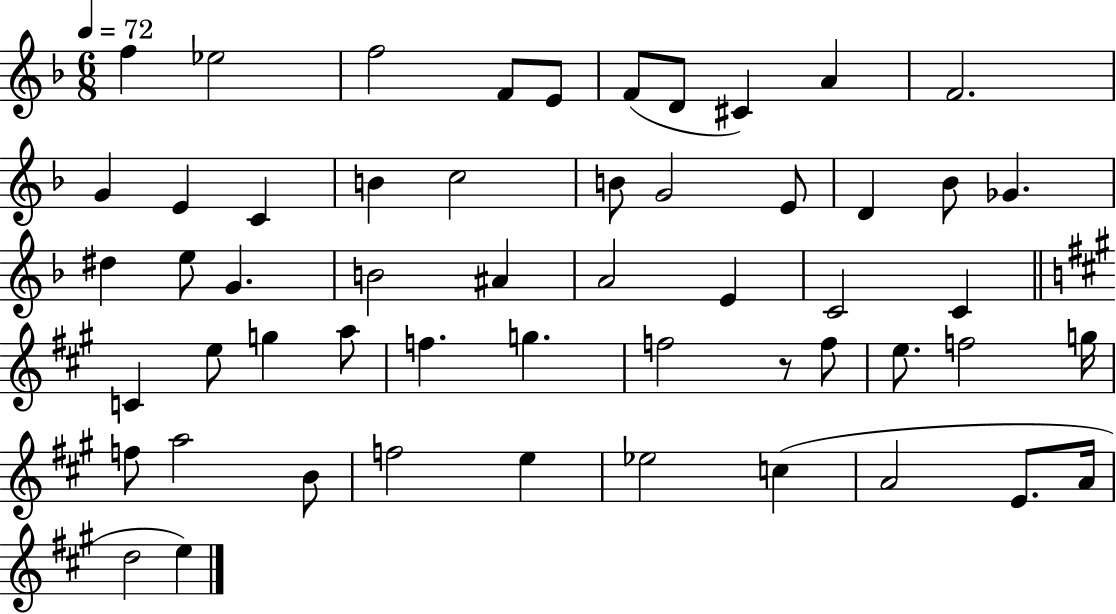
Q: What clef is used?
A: treble